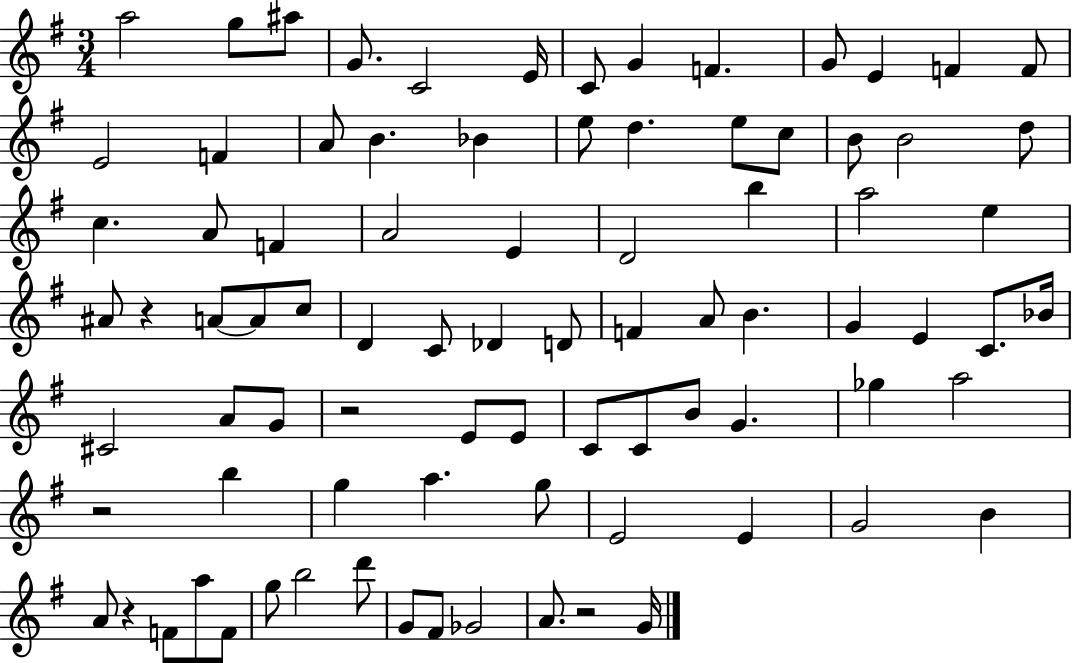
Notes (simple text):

A5/h G5/e A#5/e G4/e. C4/h E4/s C4/e G4/q F4/q. G4/e E4/q F4/q F4/e E4/h F4/q A4/e B4/q. Bb4/q E5/e D5/q. E5/e C5/e B4/e B4/h D5/e C5/q. A4/e F4/q A4/h E4/q D4/h B5/q A5/h E5/q A#4/e R/q A4/e A4/e C5/e D4/q C4/e Db4/q D4/e F4/q A4/e B4/q. G4/q E4/q C4/e. Bb4/s C#4/h A4/e G4/e R/h E4/e E4/e C4/e C4/e B4/e G4/q. Gb5/q A5/h R/h B5/q G5/q A5/q. G5/e E4/h E4/q G4/h B4/q A4/e R/q F4/e A5/e F4/e G5/e B5/h D6/e G4/e F#4/e Gb4/h A4/e. R/h G4/s